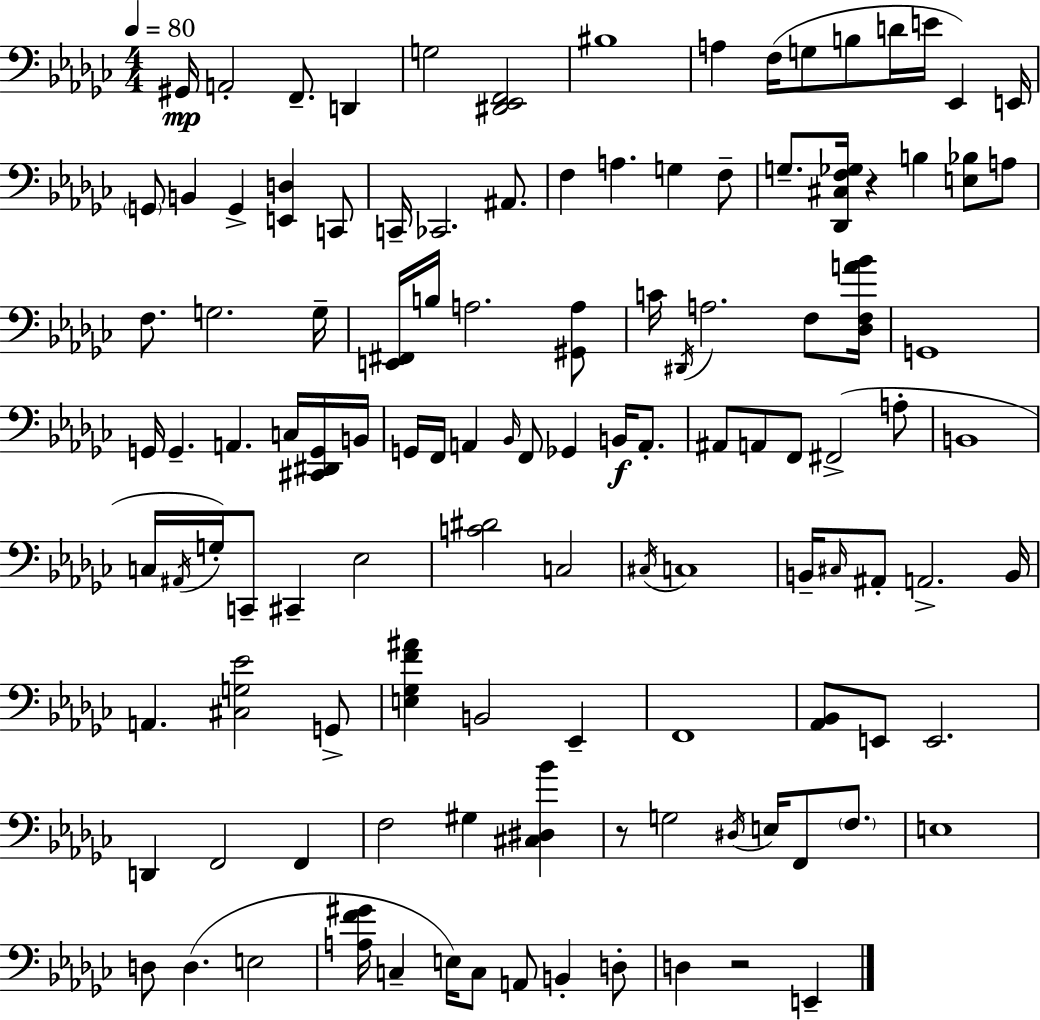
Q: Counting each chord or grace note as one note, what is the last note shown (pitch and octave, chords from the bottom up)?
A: E2